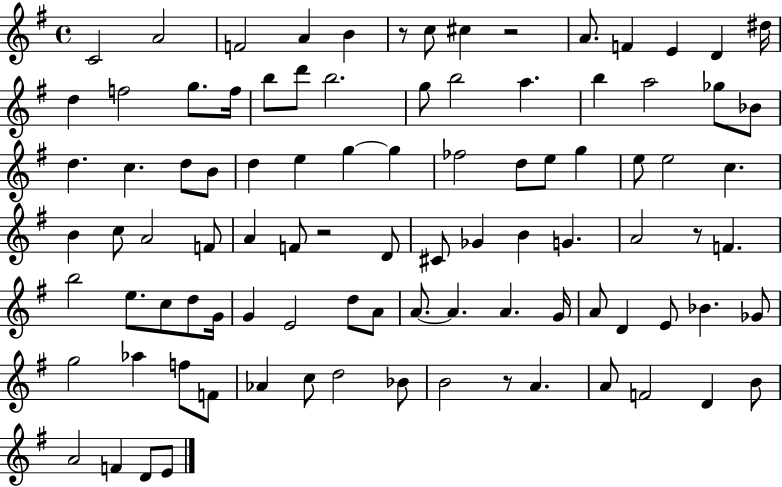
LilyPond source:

{
  \clef treble
  \time 4/4
  \defaultTimeSignature
  \key g \major
  c'2 a'2 | f'2 a'4 b'4 | r8 c''8 cis''4 r2 | a'8. f'4 e'4 d'4 dis''16 | \break d''4 f''2 g''8. f''16 | b''8 d'''8 b''2. | g''8 b''2 a''4. | b''4 a''2 ges''8 bes'8 | \break d''4. c''4. d''8 b'8 | d''4 e''4 g''4~ g''4 | fes''2 d''8 e''8 g''4 | e''8 e''2 c''4. | \break b'4 c''8 a'2 f'8 | a'4 f'8 r2 d'8 | cis'8 ges'4 b'4 g'4. | a'2 r8 f'4. | \break b''2 e''8. c''8 d''8 g'16 | g'4 e'2 d''8 a'8 | a'8.~ a'4. a'4. g'16 | a'8 d'4 e'8 bes'4. ges'8 | \break g''2 aes''4 f''8 f'8 | aes'4 c''8 d''2 bes'8 | b'2 r8 a'4. | a'8 f'2 d'4 b'8 | \break a'2 f'4 d'8 e'8 | \bar "|."
}